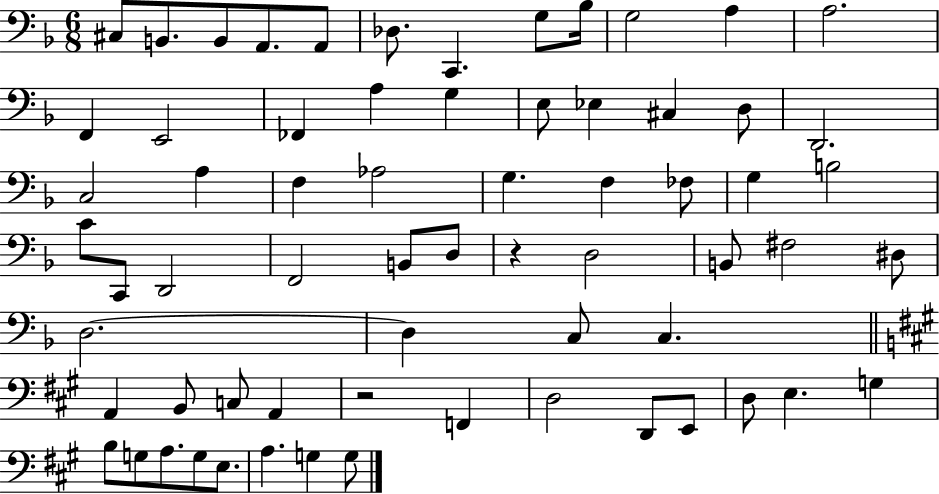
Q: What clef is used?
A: bass